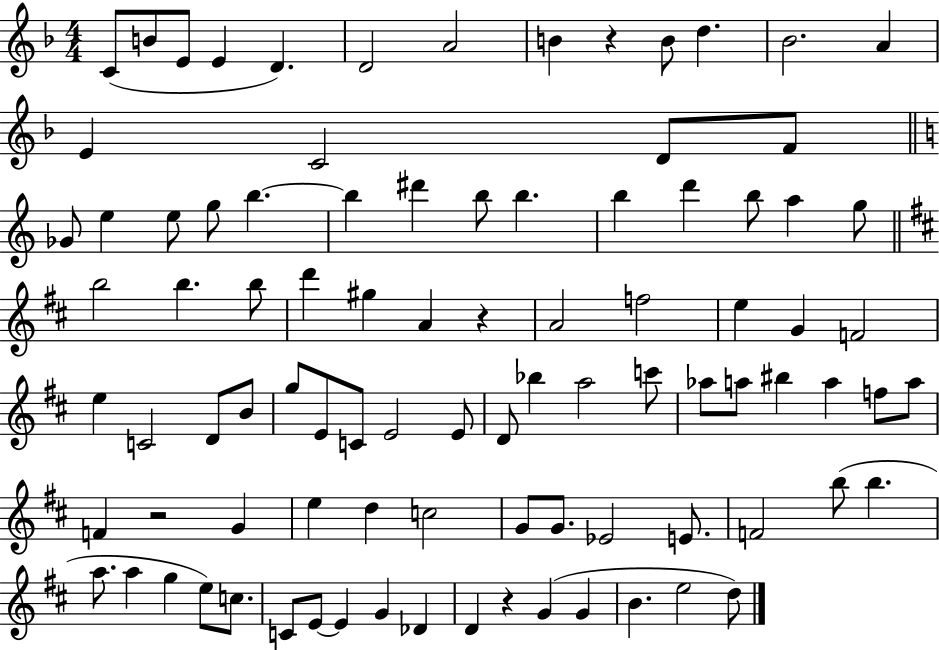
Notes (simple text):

C4/e B4/e E4/e E4/q D4/q. D4/h A4/h B4/q R/q B4/e D5/q. Bb4/h. A4/q E4/q C4/h D4/e F4/e Gb4/e E5/q E5/e G5/e B5/q. B5/q D#6/q B5/e B5/q. B5/q D6/q B5/e A5/q G5/e B5/h B5/q. B5/e D6/q G#5/q A4/q R/q A4/h F5/h E5/q G4/q F4/h E5/q C4/h D4/e B4/e G5/e E4/e C4/e E4/h E4/e D4/e Bb5/q A5/h C6/e Ab5/e A5/e B#5/q A5/q F5/e A5/e F4/q R/h G4/q E5/q D5/q C5/h G4/e G4/e. Eb4/h E4/e. F4/h B5/e B5/q. A5/e. A5/q G5/q E5/e C5/e. C4/e E4/e E4/q G4/q Db4/q D4/q R/q G4/q G4/q B4/q. E5/h D5/e